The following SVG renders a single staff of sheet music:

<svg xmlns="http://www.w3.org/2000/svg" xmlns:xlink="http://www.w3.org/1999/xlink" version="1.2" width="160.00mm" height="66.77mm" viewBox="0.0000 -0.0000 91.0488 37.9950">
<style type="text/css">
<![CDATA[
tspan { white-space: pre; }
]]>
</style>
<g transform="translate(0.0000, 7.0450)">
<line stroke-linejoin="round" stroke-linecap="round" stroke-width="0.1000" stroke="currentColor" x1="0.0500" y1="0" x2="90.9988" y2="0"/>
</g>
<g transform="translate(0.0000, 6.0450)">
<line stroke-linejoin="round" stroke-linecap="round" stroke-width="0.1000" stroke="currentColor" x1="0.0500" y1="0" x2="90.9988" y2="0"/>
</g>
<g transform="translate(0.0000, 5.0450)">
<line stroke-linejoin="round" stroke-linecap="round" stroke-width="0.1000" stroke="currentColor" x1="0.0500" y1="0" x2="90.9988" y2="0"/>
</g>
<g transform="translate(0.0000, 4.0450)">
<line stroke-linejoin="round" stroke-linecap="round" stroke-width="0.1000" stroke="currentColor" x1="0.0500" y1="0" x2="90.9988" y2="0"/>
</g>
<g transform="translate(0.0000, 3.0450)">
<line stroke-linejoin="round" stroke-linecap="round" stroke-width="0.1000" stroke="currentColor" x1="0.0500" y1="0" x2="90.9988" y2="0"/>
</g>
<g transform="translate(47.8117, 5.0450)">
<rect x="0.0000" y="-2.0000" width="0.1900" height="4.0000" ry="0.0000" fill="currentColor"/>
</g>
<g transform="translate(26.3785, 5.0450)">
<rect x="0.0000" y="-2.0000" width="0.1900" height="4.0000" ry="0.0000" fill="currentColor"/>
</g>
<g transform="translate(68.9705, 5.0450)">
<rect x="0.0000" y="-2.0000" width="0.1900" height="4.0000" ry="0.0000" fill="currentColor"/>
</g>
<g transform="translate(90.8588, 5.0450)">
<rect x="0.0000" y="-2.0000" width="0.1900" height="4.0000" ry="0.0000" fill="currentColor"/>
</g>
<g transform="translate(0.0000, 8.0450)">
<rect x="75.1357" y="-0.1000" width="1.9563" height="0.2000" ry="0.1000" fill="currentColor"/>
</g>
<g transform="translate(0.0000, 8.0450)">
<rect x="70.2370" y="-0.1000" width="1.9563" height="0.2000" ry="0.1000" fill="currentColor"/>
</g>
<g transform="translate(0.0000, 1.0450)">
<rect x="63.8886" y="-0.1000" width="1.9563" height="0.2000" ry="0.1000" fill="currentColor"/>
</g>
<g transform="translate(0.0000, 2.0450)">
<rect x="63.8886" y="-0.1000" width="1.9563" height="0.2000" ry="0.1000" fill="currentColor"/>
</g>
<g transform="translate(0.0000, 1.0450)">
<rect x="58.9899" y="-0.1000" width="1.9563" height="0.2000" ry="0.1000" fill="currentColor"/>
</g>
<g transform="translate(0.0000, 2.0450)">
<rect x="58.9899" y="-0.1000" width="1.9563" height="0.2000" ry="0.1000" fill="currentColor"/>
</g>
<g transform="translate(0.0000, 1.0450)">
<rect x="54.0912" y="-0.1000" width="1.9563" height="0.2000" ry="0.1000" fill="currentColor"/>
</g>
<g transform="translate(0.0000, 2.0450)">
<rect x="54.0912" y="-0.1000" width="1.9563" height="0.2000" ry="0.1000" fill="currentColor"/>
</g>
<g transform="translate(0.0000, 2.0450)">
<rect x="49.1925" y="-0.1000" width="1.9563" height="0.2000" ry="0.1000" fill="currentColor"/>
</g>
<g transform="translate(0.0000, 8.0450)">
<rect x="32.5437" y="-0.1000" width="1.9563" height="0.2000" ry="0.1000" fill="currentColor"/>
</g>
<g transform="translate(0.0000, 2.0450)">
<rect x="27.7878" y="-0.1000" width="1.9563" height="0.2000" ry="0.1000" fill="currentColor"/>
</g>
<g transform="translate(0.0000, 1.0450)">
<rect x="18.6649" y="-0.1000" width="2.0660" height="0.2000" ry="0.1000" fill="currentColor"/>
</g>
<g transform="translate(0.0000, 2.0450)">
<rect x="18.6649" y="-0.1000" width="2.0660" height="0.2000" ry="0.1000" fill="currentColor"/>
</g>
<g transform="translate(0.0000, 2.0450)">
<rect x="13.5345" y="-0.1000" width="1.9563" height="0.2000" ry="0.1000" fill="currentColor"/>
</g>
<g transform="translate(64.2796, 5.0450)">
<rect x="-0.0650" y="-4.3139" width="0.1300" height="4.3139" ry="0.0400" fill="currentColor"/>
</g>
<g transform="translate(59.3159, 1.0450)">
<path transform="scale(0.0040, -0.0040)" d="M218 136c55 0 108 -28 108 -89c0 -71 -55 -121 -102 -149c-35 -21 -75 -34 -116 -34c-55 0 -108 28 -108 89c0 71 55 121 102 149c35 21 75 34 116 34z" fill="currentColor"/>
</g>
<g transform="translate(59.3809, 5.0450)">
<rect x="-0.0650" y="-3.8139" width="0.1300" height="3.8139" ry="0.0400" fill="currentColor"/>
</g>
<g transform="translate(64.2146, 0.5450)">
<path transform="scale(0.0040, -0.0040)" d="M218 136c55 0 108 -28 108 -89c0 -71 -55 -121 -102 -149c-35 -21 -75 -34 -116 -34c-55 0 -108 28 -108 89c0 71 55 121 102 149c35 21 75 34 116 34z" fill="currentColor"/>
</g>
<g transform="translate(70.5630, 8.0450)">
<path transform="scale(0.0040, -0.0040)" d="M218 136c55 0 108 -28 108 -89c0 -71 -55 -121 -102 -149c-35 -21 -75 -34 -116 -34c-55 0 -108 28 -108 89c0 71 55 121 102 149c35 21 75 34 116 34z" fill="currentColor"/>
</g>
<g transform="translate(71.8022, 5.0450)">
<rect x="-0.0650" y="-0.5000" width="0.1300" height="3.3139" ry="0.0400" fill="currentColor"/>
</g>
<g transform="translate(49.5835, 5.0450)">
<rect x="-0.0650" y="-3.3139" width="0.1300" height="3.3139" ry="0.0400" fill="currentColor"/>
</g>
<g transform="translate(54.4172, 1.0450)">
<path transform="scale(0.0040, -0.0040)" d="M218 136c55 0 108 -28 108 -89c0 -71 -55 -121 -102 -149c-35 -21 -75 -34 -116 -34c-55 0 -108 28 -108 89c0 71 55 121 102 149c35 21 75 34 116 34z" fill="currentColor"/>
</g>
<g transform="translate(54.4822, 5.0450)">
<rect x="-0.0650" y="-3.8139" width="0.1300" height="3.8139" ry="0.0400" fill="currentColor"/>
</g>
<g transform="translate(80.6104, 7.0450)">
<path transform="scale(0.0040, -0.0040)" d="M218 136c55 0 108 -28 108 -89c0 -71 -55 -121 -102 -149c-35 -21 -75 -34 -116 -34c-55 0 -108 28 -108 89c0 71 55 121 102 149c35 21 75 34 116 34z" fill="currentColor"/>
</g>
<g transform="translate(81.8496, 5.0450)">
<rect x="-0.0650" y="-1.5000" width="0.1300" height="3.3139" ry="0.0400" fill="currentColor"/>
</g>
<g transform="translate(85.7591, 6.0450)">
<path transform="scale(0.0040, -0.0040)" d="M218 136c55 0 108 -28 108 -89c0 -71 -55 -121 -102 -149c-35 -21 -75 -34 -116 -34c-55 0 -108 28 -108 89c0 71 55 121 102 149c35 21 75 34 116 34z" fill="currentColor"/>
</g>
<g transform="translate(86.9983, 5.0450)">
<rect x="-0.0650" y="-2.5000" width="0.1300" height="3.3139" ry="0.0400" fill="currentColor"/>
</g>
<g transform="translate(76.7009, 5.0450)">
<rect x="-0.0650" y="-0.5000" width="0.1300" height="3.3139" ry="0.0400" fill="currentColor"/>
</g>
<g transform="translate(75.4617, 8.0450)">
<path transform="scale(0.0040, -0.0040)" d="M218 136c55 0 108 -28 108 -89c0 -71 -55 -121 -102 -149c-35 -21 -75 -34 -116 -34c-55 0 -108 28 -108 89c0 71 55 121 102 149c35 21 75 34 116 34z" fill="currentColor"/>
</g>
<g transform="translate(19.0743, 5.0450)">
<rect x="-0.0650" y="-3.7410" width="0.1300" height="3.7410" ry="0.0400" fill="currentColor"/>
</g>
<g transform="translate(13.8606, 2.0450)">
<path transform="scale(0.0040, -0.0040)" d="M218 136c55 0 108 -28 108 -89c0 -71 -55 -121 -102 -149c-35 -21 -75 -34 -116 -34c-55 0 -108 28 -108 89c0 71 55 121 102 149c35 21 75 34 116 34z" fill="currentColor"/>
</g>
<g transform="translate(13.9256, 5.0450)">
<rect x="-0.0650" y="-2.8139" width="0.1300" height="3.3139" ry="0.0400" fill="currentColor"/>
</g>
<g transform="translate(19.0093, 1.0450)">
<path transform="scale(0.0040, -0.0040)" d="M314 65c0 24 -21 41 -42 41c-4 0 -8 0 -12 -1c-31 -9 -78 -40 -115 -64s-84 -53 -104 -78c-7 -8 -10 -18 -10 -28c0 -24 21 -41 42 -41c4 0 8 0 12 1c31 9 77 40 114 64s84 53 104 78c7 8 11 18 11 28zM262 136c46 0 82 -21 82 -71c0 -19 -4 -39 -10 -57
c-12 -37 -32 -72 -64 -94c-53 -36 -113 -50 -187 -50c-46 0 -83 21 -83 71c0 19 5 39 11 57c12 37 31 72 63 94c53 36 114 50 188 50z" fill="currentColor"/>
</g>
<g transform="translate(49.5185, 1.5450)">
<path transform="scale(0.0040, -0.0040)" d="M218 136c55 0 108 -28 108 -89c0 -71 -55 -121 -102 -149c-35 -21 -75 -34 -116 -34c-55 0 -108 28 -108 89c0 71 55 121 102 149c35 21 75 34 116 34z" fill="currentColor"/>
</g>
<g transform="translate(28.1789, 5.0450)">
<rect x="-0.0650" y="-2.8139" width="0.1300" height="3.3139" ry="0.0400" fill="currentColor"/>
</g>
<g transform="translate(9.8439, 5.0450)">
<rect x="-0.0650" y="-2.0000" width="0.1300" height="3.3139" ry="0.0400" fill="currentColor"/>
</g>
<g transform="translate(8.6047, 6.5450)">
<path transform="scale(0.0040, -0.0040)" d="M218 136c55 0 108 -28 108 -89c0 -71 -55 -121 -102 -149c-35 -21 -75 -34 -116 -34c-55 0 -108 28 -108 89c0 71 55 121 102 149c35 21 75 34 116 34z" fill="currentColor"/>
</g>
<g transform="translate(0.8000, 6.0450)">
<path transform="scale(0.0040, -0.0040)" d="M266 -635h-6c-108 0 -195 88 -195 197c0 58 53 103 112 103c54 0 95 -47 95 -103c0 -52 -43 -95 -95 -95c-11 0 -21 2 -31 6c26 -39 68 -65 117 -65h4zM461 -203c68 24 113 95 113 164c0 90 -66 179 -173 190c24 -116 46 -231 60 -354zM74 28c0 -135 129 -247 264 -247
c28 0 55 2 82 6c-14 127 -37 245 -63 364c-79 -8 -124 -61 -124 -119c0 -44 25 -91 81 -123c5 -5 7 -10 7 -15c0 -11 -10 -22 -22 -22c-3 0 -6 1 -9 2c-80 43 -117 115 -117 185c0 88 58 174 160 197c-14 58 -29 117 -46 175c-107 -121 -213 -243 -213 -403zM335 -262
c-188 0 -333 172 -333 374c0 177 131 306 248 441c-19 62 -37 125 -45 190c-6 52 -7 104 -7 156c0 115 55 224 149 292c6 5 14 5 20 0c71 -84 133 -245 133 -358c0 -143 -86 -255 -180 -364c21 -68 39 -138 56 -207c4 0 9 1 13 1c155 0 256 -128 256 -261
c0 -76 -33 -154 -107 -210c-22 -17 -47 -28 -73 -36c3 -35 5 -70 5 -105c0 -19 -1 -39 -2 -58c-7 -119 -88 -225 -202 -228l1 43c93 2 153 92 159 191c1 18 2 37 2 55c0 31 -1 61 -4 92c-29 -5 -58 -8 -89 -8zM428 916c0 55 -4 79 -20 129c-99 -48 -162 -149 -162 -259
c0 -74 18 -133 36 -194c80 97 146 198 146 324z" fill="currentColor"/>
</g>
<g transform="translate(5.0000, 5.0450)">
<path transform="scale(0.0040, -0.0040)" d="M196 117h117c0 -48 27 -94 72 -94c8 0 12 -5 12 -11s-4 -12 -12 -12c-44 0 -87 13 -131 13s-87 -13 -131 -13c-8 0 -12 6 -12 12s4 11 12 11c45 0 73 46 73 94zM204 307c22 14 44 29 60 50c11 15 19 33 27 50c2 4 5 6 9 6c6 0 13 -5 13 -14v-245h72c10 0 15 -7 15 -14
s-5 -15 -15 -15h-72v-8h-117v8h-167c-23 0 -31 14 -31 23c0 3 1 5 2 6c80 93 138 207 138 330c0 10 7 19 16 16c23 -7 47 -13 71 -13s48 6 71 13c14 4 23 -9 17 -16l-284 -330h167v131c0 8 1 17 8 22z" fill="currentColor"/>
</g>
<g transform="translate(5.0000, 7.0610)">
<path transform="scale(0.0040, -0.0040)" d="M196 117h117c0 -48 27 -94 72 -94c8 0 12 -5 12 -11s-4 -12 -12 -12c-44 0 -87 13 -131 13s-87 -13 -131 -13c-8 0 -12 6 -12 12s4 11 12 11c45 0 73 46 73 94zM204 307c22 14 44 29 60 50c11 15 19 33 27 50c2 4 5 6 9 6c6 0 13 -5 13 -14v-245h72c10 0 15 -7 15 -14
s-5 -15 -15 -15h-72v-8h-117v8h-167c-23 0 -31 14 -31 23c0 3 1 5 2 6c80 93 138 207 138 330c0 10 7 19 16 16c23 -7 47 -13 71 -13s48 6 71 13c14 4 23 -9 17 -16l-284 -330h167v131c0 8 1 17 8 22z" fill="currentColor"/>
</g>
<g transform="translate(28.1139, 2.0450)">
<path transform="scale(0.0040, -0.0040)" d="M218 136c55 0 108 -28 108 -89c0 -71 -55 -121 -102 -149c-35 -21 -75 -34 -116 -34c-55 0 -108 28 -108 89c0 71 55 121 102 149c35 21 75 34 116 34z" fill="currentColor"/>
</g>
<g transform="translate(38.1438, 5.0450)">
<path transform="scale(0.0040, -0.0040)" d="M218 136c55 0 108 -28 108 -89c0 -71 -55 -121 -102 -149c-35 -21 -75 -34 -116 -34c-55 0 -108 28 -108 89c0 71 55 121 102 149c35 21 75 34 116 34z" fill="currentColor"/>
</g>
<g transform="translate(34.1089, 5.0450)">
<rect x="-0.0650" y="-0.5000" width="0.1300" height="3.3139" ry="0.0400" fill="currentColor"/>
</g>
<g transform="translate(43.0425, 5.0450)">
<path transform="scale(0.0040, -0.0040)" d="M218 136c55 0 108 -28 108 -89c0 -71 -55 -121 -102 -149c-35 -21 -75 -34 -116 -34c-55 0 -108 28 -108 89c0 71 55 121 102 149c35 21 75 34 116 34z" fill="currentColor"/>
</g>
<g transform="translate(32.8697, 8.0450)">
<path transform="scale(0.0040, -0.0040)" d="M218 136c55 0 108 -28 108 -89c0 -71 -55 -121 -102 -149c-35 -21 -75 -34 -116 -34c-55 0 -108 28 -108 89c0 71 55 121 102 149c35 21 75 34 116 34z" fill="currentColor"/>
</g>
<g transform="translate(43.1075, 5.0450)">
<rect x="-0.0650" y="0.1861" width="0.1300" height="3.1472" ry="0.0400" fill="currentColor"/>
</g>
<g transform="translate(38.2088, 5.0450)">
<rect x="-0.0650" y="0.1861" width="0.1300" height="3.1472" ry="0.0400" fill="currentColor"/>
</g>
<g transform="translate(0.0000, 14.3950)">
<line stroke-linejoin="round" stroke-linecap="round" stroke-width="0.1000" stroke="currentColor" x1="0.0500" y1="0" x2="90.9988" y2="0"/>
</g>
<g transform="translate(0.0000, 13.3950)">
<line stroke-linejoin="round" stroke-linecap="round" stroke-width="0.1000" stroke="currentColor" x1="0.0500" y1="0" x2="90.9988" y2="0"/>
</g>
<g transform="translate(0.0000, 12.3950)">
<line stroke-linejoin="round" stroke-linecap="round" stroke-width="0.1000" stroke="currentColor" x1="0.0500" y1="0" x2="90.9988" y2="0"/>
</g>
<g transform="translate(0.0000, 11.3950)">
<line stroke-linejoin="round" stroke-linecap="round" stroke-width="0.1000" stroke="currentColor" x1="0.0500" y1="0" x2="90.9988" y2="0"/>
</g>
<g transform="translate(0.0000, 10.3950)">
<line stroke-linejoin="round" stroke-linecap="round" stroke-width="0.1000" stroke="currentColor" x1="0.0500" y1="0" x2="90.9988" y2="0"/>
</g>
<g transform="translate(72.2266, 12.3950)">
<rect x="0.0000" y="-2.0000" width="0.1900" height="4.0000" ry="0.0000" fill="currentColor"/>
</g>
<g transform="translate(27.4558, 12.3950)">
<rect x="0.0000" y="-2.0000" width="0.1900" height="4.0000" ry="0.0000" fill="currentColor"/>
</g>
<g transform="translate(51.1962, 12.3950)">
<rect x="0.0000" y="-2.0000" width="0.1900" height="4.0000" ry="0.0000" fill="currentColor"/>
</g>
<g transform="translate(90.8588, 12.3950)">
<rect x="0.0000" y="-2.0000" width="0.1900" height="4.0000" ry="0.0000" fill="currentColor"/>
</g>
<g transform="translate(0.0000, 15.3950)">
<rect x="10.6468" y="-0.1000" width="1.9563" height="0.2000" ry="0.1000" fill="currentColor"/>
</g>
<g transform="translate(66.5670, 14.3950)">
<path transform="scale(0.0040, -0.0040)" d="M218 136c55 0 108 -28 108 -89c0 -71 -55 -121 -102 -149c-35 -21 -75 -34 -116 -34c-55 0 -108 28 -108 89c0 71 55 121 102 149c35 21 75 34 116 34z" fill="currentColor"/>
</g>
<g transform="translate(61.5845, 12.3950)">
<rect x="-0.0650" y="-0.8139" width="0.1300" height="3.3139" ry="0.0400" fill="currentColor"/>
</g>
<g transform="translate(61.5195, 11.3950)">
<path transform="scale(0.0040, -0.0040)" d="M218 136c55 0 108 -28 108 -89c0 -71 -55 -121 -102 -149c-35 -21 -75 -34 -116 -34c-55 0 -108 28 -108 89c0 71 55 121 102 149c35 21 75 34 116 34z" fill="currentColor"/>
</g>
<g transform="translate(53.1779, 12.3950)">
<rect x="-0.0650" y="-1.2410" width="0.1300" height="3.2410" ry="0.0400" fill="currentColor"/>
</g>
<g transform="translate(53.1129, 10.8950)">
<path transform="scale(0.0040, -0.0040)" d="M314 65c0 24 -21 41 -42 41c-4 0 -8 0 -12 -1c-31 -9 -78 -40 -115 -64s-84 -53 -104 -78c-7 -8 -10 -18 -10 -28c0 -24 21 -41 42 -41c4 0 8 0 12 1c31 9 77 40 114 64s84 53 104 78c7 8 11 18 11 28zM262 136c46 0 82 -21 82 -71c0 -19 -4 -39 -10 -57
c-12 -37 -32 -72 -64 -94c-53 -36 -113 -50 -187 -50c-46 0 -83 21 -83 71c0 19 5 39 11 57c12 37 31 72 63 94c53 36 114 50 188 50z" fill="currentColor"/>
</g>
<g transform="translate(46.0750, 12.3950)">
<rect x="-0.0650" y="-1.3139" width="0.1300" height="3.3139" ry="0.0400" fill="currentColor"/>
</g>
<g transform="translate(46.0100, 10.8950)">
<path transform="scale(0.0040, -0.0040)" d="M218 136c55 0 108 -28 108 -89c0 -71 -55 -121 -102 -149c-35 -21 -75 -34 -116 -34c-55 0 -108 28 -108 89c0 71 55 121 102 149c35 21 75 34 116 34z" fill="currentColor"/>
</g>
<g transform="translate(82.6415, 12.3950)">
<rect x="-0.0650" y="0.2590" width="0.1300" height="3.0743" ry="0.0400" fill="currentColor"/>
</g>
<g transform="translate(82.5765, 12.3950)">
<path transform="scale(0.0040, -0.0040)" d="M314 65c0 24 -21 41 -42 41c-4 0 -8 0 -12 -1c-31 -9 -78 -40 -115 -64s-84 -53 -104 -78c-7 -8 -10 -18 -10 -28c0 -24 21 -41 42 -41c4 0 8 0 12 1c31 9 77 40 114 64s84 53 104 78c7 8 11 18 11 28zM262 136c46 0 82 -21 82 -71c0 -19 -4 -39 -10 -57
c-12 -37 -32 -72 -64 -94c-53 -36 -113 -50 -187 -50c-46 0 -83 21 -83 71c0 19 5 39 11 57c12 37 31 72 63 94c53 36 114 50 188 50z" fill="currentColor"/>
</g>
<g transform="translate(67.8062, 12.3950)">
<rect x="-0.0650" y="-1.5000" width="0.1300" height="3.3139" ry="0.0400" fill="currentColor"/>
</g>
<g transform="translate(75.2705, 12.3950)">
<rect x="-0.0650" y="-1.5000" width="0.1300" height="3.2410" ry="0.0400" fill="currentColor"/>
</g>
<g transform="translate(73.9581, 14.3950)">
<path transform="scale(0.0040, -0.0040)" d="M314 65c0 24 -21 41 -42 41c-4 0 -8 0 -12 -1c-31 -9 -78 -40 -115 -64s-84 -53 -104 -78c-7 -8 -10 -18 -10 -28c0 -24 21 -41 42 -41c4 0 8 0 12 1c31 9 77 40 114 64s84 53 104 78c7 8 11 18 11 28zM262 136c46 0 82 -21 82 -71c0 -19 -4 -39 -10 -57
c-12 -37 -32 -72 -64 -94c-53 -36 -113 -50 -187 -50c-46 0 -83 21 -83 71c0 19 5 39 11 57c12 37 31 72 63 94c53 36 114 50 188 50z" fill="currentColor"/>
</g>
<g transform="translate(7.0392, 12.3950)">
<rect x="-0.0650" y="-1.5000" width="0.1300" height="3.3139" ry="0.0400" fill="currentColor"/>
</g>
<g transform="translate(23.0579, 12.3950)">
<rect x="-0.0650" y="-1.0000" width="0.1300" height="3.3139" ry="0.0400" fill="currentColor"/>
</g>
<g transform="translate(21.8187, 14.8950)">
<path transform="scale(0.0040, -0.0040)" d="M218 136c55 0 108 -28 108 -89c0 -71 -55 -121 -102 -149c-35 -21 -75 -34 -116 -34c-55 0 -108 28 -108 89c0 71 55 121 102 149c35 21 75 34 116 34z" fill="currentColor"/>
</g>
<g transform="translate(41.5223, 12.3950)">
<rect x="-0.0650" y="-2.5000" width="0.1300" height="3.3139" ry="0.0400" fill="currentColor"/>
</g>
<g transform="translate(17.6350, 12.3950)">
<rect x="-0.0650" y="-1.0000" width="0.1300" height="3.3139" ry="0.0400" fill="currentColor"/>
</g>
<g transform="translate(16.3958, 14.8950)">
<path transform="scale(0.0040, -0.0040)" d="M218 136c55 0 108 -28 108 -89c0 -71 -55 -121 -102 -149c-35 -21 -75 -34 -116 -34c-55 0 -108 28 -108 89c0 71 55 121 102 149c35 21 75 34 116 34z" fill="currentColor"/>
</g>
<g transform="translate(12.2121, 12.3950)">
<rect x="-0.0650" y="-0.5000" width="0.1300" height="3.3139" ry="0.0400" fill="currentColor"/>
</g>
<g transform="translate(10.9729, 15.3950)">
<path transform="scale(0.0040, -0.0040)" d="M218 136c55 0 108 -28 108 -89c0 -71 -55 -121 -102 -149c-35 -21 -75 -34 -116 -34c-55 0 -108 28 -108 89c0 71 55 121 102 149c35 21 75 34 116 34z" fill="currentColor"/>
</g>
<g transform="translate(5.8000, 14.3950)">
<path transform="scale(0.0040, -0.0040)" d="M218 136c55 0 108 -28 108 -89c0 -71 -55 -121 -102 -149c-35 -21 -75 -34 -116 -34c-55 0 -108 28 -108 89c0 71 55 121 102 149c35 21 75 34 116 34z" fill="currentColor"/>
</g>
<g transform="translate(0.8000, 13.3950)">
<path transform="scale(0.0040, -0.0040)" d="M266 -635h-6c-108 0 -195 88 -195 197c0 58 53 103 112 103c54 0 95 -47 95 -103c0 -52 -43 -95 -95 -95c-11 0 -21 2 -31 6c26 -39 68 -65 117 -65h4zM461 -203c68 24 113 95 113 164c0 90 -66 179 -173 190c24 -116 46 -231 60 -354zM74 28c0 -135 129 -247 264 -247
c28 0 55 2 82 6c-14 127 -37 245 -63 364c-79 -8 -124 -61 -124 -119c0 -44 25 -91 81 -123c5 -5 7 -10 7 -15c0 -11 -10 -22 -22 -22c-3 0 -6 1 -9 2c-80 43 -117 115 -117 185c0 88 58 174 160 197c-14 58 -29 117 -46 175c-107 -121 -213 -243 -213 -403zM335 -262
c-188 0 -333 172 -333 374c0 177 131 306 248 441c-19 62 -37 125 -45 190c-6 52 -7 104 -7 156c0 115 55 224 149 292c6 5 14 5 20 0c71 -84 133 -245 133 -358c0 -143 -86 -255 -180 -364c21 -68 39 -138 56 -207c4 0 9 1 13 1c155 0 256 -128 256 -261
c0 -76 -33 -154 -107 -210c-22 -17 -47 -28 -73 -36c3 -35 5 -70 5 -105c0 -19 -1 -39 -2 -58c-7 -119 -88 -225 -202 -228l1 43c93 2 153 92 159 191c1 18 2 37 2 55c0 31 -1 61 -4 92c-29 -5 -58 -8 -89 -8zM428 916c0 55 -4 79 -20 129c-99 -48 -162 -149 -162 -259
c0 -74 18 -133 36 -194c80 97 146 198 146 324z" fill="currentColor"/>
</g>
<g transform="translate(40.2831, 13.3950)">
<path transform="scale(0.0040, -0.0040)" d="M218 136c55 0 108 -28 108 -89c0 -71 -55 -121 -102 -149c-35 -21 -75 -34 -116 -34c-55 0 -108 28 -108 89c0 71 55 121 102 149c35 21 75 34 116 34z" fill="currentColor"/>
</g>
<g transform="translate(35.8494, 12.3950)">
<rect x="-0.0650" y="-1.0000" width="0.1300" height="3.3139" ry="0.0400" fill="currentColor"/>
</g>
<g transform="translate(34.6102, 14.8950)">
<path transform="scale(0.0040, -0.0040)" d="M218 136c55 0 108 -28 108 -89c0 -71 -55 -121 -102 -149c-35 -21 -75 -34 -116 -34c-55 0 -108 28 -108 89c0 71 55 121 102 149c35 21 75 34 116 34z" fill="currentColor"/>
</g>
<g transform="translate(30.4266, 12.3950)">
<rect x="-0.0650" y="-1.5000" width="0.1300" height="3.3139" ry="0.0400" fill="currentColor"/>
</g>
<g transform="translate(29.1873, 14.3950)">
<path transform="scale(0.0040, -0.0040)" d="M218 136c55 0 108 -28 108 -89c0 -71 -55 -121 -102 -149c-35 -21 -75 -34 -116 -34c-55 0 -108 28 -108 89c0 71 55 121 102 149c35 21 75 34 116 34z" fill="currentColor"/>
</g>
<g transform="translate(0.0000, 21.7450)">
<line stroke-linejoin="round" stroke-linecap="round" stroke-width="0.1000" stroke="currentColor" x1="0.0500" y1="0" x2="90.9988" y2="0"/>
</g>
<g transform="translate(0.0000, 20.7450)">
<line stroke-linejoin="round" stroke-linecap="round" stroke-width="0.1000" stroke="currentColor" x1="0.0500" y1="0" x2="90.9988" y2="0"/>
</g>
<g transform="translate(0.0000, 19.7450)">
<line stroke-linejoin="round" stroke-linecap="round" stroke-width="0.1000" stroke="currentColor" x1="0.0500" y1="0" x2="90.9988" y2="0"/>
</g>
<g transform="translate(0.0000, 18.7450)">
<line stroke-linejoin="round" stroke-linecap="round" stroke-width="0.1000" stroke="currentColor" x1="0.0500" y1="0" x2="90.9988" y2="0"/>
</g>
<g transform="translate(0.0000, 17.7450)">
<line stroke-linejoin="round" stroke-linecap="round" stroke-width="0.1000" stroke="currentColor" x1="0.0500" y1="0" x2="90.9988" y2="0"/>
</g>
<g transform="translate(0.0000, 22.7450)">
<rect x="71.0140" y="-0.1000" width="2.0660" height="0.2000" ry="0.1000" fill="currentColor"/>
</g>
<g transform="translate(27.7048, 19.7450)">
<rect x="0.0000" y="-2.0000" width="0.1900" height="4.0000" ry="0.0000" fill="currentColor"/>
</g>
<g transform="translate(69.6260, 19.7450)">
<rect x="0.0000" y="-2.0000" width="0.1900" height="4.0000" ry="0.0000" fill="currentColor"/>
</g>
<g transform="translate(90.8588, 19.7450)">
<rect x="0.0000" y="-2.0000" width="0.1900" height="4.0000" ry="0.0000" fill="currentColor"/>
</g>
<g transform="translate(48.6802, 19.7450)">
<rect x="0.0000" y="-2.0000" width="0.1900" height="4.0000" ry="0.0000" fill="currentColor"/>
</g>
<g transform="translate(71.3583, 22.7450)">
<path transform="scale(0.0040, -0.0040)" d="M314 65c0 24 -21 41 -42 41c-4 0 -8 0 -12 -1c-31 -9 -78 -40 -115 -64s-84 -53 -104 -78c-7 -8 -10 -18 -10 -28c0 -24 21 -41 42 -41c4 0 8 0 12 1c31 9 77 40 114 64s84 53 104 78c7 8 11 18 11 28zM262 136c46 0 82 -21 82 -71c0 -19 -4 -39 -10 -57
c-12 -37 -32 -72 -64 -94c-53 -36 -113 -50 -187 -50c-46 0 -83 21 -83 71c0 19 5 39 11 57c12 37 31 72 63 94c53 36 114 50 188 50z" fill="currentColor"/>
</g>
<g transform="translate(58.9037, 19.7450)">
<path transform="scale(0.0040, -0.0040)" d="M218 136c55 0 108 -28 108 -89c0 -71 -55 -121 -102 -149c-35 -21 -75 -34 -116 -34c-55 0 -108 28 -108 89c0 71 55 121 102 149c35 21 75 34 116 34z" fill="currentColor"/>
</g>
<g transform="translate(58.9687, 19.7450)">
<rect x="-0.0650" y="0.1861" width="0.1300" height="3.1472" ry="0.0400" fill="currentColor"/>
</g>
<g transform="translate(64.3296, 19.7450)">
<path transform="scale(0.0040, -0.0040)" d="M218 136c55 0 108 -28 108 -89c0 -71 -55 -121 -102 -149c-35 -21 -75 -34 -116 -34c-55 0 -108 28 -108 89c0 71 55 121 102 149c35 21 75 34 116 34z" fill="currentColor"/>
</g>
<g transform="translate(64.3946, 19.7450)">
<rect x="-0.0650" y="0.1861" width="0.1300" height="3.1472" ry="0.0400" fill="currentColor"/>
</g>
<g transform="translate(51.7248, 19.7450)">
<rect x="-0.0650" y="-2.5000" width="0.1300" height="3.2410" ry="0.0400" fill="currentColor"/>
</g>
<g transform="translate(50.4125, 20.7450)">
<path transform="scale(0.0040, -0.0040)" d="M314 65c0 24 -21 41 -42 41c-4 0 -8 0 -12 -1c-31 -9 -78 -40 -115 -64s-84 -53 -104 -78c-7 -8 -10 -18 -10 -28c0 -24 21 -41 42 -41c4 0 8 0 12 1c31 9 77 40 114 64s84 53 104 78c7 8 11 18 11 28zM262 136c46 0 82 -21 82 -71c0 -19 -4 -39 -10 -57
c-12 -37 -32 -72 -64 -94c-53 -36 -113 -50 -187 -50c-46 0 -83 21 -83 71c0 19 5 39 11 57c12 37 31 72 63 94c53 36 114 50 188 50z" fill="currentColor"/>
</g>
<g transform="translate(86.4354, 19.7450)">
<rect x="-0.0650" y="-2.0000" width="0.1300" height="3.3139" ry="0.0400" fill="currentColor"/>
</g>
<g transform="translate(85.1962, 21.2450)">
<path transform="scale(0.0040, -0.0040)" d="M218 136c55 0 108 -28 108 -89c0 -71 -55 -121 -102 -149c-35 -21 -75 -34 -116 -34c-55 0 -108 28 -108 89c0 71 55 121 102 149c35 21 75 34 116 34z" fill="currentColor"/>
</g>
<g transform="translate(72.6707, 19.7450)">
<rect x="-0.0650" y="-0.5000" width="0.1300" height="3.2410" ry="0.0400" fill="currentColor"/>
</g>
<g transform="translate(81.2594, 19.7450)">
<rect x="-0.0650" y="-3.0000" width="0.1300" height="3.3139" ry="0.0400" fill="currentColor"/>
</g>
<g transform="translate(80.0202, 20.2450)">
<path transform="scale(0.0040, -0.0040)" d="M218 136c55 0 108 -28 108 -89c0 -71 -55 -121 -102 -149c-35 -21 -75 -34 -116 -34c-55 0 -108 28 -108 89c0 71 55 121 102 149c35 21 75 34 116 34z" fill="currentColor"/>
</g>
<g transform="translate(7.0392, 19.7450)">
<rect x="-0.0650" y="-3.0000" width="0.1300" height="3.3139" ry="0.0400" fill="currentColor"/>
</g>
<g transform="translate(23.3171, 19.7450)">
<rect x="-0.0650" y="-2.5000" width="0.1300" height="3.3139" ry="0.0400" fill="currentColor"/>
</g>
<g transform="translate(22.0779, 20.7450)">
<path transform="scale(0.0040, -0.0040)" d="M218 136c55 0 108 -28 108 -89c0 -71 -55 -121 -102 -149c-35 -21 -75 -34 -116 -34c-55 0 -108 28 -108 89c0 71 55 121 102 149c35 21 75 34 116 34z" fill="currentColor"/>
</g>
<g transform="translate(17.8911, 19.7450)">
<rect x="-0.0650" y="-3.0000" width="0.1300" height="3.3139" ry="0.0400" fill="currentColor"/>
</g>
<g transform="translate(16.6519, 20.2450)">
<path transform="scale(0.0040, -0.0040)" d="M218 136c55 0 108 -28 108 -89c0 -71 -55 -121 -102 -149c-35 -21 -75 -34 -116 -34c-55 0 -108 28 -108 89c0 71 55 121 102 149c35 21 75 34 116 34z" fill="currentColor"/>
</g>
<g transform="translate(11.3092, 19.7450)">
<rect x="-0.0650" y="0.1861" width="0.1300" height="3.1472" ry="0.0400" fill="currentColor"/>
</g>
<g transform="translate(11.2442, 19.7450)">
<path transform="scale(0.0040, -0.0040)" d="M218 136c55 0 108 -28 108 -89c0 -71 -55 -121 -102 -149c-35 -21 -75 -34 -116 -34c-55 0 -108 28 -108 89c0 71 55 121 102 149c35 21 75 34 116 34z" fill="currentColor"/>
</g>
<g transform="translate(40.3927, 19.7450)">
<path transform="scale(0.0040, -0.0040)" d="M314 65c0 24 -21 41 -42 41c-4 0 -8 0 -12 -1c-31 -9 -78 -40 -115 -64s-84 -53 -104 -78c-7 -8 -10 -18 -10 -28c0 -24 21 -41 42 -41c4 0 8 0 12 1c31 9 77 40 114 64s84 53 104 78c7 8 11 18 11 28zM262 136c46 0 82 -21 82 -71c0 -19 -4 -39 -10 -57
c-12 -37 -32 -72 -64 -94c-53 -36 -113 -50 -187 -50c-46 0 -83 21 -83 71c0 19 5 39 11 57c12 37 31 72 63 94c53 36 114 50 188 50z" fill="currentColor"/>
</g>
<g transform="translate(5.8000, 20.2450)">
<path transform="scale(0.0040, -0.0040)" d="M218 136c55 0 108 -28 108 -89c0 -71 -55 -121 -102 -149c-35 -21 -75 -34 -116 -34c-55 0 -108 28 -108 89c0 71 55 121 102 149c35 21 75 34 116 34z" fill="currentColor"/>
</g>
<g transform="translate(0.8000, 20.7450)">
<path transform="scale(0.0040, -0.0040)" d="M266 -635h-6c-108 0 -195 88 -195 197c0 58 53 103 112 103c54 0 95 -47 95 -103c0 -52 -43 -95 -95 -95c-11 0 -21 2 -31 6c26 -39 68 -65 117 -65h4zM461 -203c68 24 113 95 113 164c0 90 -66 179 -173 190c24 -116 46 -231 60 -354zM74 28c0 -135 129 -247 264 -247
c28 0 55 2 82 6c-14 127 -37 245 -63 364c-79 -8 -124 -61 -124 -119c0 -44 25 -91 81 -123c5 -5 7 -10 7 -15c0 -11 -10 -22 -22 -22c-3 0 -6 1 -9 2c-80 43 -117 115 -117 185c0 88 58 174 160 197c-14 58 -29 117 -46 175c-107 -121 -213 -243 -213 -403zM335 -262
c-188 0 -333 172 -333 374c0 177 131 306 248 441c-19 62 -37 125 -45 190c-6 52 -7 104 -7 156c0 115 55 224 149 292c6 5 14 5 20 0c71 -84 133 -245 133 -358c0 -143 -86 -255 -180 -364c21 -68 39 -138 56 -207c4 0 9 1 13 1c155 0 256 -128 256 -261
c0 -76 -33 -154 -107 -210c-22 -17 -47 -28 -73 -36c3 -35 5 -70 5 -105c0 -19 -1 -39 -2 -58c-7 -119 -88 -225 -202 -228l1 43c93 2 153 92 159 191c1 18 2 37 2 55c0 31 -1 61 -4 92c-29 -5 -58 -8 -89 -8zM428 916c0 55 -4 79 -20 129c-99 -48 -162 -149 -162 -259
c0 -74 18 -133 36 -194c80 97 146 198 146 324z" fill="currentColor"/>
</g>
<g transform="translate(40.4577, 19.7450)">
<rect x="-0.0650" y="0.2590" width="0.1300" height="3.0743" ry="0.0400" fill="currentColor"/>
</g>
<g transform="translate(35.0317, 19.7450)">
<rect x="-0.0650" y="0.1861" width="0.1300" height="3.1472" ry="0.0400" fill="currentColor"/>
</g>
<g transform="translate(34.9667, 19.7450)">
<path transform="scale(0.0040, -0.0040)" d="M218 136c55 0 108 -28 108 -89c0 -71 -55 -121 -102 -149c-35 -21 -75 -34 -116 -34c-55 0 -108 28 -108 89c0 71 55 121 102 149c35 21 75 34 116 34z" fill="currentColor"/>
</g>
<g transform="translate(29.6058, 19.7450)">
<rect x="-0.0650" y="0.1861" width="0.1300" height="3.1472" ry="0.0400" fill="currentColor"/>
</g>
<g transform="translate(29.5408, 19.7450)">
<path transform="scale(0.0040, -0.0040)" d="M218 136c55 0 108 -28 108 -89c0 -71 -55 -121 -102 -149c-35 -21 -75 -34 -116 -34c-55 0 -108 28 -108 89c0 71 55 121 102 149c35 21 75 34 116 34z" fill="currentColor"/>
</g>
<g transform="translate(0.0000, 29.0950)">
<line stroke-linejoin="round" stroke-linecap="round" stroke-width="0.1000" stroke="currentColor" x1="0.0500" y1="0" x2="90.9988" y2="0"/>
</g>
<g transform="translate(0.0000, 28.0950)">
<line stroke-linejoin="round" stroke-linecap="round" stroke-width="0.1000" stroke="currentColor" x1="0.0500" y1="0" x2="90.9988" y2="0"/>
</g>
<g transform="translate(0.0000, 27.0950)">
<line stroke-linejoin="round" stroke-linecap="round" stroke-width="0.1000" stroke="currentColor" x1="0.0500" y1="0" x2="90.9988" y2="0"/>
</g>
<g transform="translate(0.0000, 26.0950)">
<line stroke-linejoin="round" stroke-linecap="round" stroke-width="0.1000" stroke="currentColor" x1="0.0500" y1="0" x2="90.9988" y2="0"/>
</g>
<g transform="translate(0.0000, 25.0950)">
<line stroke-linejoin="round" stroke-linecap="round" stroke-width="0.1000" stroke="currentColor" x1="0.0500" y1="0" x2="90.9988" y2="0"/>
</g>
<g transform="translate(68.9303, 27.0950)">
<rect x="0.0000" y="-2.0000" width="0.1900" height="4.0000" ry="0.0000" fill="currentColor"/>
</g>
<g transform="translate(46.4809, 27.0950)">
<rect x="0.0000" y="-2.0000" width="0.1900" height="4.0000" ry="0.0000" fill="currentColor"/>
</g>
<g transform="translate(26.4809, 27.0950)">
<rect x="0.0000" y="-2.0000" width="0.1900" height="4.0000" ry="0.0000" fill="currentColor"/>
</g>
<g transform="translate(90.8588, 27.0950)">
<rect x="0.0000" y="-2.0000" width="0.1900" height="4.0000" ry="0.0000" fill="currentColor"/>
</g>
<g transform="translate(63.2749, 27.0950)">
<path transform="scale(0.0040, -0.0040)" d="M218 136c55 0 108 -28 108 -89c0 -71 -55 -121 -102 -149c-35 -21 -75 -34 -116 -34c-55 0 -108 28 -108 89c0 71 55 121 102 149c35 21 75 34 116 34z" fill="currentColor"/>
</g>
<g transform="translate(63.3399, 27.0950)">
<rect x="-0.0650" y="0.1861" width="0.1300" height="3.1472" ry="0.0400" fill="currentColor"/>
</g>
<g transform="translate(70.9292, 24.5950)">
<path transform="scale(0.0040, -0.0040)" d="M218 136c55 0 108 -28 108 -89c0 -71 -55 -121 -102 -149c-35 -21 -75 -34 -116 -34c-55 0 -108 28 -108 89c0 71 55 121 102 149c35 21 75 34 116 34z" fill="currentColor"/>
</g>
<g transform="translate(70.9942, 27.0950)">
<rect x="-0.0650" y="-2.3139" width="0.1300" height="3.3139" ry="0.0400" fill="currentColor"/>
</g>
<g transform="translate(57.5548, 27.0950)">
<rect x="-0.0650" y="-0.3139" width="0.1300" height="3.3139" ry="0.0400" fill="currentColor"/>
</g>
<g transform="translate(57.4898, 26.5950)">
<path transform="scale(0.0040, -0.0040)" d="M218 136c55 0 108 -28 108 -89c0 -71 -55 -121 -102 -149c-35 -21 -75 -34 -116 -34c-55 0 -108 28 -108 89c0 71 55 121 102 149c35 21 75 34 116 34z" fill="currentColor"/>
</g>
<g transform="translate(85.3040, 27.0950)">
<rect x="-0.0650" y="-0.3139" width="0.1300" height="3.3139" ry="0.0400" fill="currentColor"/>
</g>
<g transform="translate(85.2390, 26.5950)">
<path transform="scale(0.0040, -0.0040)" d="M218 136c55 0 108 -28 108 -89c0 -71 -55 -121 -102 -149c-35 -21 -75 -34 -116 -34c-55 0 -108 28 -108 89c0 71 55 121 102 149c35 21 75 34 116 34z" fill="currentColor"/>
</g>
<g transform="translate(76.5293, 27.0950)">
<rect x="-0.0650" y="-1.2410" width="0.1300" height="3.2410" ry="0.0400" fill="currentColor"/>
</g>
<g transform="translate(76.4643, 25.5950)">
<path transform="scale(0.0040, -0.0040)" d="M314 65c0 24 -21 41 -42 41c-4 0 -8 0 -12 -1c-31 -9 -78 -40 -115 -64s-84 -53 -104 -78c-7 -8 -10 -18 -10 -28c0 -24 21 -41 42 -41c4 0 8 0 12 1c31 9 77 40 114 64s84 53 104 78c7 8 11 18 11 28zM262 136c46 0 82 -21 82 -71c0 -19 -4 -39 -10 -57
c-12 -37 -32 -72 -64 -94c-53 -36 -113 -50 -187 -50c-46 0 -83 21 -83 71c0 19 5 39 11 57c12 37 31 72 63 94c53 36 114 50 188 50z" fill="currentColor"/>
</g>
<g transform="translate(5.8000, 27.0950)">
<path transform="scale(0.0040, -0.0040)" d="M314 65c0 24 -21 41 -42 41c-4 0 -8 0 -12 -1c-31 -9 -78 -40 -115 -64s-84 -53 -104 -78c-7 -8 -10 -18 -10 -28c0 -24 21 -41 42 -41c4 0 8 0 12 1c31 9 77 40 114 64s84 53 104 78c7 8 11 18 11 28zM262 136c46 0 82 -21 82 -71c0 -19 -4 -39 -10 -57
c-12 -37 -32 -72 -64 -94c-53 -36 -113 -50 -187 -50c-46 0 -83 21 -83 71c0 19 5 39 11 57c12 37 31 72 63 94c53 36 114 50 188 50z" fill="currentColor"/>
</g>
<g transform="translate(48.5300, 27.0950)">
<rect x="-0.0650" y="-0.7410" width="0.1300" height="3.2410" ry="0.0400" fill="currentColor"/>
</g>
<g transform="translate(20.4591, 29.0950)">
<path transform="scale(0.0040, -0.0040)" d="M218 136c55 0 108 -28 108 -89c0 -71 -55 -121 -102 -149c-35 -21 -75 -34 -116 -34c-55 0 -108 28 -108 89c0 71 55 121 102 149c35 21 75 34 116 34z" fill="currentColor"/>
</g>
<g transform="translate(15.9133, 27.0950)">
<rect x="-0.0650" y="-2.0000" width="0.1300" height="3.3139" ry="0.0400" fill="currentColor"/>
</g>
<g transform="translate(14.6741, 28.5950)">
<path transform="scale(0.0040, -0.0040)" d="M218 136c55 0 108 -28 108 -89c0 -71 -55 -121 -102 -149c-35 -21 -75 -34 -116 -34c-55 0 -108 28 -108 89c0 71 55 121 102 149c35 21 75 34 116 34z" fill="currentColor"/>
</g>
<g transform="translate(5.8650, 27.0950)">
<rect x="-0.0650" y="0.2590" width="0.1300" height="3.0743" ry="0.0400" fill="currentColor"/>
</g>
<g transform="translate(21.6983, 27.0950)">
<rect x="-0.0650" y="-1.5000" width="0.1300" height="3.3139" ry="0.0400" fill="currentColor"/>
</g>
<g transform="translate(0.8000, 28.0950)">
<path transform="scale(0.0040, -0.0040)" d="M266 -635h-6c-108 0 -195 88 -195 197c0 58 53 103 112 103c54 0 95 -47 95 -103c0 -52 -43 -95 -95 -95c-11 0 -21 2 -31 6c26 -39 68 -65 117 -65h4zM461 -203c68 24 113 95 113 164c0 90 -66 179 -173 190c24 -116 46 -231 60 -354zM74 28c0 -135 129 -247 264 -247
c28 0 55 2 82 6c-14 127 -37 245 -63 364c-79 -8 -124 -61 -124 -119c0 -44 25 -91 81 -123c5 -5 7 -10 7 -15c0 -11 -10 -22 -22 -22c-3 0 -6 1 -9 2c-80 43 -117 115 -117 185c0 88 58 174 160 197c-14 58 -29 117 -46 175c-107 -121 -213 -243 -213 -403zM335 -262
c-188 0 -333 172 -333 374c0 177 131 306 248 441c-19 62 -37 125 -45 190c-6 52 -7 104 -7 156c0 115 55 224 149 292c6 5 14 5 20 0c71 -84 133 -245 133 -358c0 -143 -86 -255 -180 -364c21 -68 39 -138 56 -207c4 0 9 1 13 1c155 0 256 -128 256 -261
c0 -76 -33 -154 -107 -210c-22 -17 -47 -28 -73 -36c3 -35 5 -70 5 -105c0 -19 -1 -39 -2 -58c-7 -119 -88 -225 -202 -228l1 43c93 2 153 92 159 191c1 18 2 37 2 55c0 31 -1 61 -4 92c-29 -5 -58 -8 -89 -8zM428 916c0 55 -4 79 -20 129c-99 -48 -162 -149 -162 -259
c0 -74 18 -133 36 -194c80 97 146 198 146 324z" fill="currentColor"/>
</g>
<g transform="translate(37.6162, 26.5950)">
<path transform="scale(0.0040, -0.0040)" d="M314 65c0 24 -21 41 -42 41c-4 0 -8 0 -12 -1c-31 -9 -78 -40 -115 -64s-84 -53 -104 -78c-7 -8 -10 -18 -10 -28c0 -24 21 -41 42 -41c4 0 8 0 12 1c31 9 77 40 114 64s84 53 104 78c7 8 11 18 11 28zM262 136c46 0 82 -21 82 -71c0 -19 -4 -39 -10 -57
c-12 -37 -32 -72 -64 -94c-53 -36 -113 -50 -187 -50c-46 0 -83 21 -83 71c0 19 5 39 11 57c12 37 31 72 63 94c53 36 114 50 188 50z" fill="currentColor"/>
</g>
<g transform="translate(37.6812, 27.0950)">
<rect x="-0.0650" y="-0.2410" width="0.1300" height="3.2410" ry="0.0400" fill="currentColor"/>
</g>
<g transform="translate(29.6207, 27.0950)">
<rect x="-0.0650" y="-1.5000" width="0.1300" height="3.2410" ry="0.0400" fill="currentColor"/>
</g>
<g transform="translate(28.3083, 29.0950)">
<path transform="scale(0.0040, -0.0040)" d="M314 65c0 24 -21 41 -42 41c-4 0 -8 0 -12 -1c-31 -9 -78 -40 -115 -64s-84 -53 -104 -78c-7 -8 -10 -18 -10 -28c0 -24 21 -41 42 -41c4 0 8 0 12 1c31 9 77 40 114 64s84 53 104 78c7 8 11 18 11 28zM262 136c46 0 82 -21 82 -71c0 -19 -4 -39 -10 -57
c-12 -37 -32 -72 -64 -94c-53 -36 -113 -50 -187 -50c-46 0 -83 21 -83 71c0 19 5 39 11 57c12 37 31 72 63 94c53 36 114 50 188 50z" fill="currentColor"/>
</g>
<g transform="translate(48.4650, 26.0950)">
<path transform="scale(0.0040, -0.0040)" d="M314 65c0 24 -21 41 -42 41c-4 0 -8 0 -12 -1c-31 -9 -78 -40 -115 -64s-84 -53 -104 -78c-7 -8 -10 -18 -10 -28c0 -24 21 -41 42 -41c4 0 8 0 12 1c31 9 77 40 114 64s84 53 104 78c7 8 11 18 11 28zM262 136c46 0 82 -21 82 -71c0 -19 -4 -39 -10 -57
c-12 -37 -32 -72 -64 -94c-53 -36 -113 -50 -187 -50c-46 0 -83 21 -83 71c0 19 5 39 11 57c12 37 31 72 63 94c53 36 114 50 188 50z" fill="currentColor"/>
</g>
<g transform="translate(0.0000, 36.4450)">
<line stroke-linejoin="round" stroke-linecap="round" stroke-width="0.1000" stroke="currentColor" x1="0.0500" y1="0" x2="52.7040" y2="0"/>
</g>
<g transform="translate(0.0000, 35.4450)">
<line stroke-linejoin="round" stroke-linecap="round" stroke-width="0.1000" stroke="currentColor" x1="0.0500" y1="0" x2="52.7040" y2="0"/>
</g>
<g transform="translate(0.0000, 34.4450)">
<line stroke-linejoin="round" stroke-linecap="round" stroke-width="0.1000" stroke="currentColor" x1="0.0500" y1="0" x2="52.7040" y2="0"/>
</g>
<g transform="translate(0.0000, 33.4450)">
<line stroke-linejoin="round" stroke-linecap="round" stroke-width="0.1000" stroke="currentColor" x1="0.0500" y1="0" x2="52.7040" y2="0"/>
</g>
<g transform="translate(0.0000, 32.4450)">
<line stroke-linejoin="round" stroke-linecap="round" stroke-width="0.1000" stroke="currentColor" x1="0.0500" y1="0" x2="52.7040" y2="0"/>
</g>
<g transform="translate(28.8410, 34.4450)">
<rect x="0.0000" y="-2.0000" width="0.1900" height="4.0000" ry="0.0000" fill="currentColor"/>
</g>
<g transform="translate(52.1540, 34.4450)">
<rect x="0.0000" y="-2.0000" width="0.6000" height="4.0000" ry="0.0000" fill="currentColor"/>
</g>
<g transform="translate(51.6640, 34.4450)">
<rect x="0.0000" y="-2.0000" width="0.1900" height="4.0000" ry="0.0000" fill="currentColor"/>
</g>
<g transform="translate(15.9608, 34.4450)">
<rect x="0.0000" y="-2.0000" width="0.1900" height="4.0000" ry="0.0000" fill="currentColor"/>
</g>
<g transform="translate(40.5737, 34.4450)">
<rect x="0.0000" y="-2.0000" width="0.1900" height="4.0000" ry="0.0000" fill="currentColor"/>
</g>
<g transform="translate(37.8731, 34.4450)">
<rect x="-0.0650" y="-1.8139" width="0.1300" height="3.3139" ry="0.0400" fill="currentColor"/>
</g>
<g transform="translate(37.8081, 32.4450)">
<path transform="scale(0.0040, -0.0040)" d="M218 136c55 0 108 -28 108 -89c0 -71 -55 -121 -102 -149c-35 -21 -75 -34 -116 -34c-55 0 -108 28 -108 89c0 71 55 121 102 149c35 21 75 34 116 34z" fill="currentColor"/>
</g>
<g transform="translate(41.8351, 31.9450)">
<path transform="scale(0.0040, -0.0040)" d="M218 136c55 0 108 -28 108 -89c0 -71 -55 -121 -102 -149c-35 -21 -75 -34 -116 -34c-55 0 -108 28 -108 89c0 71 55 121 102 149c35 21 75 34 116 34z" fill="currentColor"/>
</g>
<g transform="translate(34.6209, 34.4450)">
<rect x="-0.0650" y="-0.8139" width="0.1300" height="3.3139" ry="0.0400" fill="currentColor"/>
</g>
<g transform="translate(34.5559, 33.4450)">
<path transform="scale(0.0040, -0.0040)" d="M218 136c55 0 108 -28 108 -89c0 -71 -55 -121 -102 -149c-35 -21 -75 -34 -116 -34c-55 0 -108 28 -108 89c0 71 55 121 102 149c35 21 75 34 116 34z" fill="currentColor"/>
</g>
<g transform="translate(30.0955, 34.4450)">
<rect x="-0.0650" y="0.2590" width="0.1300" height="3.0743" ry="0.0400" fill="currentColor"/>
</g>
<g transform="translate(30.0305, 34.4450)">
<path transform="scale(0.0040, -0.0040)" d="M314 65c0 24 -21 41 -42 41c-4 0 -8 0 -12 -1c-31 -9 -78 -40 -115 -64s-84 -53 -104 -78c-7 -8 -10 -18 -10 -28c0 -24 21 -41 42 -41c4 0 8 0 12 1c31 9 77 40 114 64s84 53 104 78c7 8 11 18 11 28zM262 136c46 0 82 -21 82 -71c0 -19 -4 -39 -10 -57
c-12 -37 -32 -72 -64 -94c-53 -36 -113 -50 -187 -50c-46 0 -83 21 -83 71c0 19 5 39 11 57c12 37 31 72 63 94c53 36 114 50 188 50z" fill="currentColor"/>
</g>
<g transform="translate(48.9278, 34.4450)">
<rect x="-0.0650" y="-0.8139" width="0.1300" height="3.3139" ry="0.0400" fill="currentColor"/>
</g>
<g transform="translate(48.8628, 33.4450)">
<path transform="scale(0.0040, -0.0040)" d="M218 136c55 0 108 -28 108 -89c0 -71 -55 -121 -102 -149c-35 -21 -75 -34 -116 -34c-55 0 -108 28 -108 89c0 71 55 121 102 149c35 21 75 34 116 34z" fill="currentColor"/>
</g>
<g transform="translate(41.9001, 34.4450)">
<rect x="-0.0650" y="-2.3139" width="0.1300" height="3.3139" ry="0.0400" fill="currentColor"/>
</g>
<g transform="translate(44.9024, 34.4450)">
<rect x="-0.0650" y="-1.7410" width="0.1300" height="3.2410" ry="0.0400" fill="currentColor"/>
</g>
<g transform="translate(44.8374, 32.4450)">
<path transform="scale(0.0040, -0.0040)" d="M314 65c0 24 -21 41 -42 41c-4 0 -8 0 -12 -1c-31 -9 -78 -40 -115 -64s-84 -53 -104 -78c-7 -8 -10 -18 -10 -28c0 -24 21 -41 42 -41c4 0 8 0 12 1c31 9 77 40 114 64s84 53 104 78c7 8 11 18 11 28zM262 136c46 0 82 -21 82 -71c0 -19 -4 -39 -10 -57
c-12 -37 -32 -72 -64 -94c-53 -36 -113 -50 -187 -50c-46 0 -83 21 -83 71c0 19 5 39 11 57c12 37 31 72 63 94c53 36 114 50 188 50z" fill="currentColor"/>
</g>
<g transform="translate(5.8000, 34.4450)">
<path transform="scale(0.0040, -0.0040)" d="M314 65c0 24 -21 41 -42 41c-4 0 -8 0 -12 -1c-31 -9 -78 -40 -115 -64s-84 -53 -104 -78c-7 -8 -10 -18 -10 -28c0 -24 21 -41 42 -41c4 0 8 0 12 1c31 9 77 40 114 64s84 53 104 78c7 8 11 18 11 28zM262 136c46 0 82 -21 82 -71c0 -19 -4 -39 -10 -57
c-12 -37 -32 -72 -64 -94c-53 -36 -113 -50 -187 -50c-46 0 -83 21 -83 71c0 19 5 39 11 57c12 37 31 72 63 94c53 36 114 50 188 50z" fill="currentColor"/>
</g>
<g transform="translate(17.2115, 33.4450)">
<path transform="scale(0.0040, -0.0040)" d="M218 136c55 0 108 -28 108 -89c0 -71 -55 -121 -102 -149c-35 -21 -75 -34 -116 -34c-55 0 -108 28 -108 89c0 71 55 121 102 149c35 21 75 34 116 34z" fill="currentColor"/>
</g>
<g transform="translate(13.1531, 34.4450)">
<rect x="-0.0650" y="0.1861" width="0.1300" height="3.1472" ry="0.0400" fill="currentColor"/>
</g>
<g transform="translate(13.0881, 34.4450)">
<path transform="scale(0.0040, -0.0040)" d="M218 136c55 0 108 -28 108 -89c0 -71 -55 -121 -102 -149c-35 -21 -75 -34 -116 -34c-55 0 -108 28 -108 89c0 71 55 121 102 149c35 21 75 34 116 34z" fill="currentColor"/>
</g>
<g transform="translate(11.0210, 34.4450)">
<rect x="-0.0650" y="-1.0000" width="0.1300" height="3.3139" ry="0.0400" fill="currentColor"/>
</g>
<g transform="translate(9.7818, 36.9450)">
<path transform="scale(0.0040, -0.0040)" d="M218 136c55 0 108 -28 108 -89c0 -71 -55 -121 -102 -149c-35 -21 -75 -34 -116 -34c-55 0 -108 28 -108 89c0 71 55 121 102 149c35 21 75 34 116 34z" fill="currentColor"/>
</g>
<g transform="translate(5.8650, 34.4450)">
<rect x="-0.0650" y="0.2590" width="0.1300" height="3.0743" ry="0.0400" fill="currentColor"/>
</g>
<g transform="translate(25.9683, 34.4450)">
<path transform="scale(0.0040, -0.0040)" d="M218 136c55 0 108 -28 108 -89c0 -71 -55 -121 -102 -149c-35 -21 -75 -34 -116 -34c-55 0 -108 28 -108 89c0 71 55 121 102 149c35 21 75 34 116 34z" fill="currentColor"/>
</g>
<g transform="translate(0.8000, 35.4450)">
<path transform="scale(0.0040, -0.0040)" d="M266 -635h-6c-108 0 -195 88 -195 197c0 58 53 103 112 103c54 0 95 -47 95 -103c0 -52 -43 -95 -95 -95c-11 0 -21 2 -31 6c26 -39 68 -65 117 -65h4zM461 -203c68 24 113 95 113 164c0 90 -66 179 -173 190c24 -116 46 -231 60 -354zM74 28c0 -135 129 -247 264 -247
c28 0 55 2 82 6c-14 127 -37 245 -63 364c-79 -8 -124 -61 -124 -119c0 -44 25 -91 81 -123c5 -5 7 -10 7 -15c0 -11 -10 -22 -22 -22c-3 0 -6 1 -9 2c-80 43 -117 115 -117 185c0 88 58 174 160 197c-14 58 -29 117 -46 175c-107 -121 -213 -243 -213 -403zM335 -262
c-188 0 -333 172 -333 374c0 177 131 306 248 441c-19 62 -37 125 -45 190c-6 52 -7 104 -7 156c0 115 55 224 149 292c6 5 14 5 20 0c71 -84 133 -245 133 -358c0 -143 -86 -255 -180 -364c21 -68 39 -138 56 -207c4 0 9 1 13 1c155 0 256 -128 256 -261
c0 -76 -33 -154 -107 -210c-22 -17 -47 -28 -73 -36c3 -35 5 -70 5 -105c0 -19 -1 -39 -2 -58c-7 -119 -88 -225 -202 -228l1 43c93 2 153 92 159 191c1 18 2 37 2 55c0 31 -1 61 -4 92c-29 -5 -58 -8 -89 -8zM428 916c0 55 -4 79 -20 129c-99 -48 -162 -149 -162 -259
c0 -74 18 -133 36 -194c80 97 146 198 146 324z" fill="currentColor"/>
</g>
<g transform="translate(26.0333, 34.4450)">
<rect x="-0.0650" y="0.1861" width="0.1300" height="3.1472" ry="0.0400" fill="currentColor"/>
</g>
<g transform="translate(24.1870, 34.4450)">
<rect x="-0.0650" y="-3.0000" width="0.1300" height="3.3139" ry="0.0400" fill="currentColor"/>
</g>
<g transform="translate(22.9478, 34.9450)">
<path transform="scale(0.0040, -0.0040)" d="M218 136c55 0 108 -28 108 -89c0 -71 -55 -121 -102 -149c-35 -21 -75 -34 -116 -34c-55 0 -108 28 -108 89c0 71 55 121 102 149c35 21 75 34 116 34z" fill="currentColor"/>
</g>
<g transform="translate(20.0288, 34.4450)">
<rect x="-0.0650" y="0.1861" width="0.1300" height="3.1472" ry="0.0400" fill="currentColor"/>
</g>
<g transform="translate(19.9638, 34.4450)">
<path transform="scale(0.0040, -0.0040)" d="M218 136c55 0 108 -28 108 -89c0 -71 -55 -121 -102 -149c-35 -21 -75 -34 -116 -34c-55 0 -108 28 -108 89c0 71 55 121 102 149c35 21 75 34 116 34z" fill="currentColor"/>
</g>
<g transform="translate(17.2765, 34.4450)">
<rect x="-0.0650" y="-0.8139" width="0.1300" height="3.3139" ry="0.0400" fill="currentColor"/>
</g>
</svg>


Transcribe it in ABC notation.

X:1
T:
M:4/4
L:1/8
K:C
F2 a2 c'4 | a2 C2 B2 B2 | b2 c'2 c'2 d'2 | C2 C2 E2 G2 |
E2 C2 D2 D2 | E2 D2 G2 e2 | e4 d2 E2 | E4 B4 |
A2 B2 A2 G2 | B2 B2 B4 | G4 B2 B2 | C4 A2 F2 |
B4 F2 E2 | E4 c4 | d4 c2 B2 | g2 e4 c2 |
B4 D2 B2 | d2 B2 A2 B2 | B4 d2 f2 | g2 f4 d2 |]